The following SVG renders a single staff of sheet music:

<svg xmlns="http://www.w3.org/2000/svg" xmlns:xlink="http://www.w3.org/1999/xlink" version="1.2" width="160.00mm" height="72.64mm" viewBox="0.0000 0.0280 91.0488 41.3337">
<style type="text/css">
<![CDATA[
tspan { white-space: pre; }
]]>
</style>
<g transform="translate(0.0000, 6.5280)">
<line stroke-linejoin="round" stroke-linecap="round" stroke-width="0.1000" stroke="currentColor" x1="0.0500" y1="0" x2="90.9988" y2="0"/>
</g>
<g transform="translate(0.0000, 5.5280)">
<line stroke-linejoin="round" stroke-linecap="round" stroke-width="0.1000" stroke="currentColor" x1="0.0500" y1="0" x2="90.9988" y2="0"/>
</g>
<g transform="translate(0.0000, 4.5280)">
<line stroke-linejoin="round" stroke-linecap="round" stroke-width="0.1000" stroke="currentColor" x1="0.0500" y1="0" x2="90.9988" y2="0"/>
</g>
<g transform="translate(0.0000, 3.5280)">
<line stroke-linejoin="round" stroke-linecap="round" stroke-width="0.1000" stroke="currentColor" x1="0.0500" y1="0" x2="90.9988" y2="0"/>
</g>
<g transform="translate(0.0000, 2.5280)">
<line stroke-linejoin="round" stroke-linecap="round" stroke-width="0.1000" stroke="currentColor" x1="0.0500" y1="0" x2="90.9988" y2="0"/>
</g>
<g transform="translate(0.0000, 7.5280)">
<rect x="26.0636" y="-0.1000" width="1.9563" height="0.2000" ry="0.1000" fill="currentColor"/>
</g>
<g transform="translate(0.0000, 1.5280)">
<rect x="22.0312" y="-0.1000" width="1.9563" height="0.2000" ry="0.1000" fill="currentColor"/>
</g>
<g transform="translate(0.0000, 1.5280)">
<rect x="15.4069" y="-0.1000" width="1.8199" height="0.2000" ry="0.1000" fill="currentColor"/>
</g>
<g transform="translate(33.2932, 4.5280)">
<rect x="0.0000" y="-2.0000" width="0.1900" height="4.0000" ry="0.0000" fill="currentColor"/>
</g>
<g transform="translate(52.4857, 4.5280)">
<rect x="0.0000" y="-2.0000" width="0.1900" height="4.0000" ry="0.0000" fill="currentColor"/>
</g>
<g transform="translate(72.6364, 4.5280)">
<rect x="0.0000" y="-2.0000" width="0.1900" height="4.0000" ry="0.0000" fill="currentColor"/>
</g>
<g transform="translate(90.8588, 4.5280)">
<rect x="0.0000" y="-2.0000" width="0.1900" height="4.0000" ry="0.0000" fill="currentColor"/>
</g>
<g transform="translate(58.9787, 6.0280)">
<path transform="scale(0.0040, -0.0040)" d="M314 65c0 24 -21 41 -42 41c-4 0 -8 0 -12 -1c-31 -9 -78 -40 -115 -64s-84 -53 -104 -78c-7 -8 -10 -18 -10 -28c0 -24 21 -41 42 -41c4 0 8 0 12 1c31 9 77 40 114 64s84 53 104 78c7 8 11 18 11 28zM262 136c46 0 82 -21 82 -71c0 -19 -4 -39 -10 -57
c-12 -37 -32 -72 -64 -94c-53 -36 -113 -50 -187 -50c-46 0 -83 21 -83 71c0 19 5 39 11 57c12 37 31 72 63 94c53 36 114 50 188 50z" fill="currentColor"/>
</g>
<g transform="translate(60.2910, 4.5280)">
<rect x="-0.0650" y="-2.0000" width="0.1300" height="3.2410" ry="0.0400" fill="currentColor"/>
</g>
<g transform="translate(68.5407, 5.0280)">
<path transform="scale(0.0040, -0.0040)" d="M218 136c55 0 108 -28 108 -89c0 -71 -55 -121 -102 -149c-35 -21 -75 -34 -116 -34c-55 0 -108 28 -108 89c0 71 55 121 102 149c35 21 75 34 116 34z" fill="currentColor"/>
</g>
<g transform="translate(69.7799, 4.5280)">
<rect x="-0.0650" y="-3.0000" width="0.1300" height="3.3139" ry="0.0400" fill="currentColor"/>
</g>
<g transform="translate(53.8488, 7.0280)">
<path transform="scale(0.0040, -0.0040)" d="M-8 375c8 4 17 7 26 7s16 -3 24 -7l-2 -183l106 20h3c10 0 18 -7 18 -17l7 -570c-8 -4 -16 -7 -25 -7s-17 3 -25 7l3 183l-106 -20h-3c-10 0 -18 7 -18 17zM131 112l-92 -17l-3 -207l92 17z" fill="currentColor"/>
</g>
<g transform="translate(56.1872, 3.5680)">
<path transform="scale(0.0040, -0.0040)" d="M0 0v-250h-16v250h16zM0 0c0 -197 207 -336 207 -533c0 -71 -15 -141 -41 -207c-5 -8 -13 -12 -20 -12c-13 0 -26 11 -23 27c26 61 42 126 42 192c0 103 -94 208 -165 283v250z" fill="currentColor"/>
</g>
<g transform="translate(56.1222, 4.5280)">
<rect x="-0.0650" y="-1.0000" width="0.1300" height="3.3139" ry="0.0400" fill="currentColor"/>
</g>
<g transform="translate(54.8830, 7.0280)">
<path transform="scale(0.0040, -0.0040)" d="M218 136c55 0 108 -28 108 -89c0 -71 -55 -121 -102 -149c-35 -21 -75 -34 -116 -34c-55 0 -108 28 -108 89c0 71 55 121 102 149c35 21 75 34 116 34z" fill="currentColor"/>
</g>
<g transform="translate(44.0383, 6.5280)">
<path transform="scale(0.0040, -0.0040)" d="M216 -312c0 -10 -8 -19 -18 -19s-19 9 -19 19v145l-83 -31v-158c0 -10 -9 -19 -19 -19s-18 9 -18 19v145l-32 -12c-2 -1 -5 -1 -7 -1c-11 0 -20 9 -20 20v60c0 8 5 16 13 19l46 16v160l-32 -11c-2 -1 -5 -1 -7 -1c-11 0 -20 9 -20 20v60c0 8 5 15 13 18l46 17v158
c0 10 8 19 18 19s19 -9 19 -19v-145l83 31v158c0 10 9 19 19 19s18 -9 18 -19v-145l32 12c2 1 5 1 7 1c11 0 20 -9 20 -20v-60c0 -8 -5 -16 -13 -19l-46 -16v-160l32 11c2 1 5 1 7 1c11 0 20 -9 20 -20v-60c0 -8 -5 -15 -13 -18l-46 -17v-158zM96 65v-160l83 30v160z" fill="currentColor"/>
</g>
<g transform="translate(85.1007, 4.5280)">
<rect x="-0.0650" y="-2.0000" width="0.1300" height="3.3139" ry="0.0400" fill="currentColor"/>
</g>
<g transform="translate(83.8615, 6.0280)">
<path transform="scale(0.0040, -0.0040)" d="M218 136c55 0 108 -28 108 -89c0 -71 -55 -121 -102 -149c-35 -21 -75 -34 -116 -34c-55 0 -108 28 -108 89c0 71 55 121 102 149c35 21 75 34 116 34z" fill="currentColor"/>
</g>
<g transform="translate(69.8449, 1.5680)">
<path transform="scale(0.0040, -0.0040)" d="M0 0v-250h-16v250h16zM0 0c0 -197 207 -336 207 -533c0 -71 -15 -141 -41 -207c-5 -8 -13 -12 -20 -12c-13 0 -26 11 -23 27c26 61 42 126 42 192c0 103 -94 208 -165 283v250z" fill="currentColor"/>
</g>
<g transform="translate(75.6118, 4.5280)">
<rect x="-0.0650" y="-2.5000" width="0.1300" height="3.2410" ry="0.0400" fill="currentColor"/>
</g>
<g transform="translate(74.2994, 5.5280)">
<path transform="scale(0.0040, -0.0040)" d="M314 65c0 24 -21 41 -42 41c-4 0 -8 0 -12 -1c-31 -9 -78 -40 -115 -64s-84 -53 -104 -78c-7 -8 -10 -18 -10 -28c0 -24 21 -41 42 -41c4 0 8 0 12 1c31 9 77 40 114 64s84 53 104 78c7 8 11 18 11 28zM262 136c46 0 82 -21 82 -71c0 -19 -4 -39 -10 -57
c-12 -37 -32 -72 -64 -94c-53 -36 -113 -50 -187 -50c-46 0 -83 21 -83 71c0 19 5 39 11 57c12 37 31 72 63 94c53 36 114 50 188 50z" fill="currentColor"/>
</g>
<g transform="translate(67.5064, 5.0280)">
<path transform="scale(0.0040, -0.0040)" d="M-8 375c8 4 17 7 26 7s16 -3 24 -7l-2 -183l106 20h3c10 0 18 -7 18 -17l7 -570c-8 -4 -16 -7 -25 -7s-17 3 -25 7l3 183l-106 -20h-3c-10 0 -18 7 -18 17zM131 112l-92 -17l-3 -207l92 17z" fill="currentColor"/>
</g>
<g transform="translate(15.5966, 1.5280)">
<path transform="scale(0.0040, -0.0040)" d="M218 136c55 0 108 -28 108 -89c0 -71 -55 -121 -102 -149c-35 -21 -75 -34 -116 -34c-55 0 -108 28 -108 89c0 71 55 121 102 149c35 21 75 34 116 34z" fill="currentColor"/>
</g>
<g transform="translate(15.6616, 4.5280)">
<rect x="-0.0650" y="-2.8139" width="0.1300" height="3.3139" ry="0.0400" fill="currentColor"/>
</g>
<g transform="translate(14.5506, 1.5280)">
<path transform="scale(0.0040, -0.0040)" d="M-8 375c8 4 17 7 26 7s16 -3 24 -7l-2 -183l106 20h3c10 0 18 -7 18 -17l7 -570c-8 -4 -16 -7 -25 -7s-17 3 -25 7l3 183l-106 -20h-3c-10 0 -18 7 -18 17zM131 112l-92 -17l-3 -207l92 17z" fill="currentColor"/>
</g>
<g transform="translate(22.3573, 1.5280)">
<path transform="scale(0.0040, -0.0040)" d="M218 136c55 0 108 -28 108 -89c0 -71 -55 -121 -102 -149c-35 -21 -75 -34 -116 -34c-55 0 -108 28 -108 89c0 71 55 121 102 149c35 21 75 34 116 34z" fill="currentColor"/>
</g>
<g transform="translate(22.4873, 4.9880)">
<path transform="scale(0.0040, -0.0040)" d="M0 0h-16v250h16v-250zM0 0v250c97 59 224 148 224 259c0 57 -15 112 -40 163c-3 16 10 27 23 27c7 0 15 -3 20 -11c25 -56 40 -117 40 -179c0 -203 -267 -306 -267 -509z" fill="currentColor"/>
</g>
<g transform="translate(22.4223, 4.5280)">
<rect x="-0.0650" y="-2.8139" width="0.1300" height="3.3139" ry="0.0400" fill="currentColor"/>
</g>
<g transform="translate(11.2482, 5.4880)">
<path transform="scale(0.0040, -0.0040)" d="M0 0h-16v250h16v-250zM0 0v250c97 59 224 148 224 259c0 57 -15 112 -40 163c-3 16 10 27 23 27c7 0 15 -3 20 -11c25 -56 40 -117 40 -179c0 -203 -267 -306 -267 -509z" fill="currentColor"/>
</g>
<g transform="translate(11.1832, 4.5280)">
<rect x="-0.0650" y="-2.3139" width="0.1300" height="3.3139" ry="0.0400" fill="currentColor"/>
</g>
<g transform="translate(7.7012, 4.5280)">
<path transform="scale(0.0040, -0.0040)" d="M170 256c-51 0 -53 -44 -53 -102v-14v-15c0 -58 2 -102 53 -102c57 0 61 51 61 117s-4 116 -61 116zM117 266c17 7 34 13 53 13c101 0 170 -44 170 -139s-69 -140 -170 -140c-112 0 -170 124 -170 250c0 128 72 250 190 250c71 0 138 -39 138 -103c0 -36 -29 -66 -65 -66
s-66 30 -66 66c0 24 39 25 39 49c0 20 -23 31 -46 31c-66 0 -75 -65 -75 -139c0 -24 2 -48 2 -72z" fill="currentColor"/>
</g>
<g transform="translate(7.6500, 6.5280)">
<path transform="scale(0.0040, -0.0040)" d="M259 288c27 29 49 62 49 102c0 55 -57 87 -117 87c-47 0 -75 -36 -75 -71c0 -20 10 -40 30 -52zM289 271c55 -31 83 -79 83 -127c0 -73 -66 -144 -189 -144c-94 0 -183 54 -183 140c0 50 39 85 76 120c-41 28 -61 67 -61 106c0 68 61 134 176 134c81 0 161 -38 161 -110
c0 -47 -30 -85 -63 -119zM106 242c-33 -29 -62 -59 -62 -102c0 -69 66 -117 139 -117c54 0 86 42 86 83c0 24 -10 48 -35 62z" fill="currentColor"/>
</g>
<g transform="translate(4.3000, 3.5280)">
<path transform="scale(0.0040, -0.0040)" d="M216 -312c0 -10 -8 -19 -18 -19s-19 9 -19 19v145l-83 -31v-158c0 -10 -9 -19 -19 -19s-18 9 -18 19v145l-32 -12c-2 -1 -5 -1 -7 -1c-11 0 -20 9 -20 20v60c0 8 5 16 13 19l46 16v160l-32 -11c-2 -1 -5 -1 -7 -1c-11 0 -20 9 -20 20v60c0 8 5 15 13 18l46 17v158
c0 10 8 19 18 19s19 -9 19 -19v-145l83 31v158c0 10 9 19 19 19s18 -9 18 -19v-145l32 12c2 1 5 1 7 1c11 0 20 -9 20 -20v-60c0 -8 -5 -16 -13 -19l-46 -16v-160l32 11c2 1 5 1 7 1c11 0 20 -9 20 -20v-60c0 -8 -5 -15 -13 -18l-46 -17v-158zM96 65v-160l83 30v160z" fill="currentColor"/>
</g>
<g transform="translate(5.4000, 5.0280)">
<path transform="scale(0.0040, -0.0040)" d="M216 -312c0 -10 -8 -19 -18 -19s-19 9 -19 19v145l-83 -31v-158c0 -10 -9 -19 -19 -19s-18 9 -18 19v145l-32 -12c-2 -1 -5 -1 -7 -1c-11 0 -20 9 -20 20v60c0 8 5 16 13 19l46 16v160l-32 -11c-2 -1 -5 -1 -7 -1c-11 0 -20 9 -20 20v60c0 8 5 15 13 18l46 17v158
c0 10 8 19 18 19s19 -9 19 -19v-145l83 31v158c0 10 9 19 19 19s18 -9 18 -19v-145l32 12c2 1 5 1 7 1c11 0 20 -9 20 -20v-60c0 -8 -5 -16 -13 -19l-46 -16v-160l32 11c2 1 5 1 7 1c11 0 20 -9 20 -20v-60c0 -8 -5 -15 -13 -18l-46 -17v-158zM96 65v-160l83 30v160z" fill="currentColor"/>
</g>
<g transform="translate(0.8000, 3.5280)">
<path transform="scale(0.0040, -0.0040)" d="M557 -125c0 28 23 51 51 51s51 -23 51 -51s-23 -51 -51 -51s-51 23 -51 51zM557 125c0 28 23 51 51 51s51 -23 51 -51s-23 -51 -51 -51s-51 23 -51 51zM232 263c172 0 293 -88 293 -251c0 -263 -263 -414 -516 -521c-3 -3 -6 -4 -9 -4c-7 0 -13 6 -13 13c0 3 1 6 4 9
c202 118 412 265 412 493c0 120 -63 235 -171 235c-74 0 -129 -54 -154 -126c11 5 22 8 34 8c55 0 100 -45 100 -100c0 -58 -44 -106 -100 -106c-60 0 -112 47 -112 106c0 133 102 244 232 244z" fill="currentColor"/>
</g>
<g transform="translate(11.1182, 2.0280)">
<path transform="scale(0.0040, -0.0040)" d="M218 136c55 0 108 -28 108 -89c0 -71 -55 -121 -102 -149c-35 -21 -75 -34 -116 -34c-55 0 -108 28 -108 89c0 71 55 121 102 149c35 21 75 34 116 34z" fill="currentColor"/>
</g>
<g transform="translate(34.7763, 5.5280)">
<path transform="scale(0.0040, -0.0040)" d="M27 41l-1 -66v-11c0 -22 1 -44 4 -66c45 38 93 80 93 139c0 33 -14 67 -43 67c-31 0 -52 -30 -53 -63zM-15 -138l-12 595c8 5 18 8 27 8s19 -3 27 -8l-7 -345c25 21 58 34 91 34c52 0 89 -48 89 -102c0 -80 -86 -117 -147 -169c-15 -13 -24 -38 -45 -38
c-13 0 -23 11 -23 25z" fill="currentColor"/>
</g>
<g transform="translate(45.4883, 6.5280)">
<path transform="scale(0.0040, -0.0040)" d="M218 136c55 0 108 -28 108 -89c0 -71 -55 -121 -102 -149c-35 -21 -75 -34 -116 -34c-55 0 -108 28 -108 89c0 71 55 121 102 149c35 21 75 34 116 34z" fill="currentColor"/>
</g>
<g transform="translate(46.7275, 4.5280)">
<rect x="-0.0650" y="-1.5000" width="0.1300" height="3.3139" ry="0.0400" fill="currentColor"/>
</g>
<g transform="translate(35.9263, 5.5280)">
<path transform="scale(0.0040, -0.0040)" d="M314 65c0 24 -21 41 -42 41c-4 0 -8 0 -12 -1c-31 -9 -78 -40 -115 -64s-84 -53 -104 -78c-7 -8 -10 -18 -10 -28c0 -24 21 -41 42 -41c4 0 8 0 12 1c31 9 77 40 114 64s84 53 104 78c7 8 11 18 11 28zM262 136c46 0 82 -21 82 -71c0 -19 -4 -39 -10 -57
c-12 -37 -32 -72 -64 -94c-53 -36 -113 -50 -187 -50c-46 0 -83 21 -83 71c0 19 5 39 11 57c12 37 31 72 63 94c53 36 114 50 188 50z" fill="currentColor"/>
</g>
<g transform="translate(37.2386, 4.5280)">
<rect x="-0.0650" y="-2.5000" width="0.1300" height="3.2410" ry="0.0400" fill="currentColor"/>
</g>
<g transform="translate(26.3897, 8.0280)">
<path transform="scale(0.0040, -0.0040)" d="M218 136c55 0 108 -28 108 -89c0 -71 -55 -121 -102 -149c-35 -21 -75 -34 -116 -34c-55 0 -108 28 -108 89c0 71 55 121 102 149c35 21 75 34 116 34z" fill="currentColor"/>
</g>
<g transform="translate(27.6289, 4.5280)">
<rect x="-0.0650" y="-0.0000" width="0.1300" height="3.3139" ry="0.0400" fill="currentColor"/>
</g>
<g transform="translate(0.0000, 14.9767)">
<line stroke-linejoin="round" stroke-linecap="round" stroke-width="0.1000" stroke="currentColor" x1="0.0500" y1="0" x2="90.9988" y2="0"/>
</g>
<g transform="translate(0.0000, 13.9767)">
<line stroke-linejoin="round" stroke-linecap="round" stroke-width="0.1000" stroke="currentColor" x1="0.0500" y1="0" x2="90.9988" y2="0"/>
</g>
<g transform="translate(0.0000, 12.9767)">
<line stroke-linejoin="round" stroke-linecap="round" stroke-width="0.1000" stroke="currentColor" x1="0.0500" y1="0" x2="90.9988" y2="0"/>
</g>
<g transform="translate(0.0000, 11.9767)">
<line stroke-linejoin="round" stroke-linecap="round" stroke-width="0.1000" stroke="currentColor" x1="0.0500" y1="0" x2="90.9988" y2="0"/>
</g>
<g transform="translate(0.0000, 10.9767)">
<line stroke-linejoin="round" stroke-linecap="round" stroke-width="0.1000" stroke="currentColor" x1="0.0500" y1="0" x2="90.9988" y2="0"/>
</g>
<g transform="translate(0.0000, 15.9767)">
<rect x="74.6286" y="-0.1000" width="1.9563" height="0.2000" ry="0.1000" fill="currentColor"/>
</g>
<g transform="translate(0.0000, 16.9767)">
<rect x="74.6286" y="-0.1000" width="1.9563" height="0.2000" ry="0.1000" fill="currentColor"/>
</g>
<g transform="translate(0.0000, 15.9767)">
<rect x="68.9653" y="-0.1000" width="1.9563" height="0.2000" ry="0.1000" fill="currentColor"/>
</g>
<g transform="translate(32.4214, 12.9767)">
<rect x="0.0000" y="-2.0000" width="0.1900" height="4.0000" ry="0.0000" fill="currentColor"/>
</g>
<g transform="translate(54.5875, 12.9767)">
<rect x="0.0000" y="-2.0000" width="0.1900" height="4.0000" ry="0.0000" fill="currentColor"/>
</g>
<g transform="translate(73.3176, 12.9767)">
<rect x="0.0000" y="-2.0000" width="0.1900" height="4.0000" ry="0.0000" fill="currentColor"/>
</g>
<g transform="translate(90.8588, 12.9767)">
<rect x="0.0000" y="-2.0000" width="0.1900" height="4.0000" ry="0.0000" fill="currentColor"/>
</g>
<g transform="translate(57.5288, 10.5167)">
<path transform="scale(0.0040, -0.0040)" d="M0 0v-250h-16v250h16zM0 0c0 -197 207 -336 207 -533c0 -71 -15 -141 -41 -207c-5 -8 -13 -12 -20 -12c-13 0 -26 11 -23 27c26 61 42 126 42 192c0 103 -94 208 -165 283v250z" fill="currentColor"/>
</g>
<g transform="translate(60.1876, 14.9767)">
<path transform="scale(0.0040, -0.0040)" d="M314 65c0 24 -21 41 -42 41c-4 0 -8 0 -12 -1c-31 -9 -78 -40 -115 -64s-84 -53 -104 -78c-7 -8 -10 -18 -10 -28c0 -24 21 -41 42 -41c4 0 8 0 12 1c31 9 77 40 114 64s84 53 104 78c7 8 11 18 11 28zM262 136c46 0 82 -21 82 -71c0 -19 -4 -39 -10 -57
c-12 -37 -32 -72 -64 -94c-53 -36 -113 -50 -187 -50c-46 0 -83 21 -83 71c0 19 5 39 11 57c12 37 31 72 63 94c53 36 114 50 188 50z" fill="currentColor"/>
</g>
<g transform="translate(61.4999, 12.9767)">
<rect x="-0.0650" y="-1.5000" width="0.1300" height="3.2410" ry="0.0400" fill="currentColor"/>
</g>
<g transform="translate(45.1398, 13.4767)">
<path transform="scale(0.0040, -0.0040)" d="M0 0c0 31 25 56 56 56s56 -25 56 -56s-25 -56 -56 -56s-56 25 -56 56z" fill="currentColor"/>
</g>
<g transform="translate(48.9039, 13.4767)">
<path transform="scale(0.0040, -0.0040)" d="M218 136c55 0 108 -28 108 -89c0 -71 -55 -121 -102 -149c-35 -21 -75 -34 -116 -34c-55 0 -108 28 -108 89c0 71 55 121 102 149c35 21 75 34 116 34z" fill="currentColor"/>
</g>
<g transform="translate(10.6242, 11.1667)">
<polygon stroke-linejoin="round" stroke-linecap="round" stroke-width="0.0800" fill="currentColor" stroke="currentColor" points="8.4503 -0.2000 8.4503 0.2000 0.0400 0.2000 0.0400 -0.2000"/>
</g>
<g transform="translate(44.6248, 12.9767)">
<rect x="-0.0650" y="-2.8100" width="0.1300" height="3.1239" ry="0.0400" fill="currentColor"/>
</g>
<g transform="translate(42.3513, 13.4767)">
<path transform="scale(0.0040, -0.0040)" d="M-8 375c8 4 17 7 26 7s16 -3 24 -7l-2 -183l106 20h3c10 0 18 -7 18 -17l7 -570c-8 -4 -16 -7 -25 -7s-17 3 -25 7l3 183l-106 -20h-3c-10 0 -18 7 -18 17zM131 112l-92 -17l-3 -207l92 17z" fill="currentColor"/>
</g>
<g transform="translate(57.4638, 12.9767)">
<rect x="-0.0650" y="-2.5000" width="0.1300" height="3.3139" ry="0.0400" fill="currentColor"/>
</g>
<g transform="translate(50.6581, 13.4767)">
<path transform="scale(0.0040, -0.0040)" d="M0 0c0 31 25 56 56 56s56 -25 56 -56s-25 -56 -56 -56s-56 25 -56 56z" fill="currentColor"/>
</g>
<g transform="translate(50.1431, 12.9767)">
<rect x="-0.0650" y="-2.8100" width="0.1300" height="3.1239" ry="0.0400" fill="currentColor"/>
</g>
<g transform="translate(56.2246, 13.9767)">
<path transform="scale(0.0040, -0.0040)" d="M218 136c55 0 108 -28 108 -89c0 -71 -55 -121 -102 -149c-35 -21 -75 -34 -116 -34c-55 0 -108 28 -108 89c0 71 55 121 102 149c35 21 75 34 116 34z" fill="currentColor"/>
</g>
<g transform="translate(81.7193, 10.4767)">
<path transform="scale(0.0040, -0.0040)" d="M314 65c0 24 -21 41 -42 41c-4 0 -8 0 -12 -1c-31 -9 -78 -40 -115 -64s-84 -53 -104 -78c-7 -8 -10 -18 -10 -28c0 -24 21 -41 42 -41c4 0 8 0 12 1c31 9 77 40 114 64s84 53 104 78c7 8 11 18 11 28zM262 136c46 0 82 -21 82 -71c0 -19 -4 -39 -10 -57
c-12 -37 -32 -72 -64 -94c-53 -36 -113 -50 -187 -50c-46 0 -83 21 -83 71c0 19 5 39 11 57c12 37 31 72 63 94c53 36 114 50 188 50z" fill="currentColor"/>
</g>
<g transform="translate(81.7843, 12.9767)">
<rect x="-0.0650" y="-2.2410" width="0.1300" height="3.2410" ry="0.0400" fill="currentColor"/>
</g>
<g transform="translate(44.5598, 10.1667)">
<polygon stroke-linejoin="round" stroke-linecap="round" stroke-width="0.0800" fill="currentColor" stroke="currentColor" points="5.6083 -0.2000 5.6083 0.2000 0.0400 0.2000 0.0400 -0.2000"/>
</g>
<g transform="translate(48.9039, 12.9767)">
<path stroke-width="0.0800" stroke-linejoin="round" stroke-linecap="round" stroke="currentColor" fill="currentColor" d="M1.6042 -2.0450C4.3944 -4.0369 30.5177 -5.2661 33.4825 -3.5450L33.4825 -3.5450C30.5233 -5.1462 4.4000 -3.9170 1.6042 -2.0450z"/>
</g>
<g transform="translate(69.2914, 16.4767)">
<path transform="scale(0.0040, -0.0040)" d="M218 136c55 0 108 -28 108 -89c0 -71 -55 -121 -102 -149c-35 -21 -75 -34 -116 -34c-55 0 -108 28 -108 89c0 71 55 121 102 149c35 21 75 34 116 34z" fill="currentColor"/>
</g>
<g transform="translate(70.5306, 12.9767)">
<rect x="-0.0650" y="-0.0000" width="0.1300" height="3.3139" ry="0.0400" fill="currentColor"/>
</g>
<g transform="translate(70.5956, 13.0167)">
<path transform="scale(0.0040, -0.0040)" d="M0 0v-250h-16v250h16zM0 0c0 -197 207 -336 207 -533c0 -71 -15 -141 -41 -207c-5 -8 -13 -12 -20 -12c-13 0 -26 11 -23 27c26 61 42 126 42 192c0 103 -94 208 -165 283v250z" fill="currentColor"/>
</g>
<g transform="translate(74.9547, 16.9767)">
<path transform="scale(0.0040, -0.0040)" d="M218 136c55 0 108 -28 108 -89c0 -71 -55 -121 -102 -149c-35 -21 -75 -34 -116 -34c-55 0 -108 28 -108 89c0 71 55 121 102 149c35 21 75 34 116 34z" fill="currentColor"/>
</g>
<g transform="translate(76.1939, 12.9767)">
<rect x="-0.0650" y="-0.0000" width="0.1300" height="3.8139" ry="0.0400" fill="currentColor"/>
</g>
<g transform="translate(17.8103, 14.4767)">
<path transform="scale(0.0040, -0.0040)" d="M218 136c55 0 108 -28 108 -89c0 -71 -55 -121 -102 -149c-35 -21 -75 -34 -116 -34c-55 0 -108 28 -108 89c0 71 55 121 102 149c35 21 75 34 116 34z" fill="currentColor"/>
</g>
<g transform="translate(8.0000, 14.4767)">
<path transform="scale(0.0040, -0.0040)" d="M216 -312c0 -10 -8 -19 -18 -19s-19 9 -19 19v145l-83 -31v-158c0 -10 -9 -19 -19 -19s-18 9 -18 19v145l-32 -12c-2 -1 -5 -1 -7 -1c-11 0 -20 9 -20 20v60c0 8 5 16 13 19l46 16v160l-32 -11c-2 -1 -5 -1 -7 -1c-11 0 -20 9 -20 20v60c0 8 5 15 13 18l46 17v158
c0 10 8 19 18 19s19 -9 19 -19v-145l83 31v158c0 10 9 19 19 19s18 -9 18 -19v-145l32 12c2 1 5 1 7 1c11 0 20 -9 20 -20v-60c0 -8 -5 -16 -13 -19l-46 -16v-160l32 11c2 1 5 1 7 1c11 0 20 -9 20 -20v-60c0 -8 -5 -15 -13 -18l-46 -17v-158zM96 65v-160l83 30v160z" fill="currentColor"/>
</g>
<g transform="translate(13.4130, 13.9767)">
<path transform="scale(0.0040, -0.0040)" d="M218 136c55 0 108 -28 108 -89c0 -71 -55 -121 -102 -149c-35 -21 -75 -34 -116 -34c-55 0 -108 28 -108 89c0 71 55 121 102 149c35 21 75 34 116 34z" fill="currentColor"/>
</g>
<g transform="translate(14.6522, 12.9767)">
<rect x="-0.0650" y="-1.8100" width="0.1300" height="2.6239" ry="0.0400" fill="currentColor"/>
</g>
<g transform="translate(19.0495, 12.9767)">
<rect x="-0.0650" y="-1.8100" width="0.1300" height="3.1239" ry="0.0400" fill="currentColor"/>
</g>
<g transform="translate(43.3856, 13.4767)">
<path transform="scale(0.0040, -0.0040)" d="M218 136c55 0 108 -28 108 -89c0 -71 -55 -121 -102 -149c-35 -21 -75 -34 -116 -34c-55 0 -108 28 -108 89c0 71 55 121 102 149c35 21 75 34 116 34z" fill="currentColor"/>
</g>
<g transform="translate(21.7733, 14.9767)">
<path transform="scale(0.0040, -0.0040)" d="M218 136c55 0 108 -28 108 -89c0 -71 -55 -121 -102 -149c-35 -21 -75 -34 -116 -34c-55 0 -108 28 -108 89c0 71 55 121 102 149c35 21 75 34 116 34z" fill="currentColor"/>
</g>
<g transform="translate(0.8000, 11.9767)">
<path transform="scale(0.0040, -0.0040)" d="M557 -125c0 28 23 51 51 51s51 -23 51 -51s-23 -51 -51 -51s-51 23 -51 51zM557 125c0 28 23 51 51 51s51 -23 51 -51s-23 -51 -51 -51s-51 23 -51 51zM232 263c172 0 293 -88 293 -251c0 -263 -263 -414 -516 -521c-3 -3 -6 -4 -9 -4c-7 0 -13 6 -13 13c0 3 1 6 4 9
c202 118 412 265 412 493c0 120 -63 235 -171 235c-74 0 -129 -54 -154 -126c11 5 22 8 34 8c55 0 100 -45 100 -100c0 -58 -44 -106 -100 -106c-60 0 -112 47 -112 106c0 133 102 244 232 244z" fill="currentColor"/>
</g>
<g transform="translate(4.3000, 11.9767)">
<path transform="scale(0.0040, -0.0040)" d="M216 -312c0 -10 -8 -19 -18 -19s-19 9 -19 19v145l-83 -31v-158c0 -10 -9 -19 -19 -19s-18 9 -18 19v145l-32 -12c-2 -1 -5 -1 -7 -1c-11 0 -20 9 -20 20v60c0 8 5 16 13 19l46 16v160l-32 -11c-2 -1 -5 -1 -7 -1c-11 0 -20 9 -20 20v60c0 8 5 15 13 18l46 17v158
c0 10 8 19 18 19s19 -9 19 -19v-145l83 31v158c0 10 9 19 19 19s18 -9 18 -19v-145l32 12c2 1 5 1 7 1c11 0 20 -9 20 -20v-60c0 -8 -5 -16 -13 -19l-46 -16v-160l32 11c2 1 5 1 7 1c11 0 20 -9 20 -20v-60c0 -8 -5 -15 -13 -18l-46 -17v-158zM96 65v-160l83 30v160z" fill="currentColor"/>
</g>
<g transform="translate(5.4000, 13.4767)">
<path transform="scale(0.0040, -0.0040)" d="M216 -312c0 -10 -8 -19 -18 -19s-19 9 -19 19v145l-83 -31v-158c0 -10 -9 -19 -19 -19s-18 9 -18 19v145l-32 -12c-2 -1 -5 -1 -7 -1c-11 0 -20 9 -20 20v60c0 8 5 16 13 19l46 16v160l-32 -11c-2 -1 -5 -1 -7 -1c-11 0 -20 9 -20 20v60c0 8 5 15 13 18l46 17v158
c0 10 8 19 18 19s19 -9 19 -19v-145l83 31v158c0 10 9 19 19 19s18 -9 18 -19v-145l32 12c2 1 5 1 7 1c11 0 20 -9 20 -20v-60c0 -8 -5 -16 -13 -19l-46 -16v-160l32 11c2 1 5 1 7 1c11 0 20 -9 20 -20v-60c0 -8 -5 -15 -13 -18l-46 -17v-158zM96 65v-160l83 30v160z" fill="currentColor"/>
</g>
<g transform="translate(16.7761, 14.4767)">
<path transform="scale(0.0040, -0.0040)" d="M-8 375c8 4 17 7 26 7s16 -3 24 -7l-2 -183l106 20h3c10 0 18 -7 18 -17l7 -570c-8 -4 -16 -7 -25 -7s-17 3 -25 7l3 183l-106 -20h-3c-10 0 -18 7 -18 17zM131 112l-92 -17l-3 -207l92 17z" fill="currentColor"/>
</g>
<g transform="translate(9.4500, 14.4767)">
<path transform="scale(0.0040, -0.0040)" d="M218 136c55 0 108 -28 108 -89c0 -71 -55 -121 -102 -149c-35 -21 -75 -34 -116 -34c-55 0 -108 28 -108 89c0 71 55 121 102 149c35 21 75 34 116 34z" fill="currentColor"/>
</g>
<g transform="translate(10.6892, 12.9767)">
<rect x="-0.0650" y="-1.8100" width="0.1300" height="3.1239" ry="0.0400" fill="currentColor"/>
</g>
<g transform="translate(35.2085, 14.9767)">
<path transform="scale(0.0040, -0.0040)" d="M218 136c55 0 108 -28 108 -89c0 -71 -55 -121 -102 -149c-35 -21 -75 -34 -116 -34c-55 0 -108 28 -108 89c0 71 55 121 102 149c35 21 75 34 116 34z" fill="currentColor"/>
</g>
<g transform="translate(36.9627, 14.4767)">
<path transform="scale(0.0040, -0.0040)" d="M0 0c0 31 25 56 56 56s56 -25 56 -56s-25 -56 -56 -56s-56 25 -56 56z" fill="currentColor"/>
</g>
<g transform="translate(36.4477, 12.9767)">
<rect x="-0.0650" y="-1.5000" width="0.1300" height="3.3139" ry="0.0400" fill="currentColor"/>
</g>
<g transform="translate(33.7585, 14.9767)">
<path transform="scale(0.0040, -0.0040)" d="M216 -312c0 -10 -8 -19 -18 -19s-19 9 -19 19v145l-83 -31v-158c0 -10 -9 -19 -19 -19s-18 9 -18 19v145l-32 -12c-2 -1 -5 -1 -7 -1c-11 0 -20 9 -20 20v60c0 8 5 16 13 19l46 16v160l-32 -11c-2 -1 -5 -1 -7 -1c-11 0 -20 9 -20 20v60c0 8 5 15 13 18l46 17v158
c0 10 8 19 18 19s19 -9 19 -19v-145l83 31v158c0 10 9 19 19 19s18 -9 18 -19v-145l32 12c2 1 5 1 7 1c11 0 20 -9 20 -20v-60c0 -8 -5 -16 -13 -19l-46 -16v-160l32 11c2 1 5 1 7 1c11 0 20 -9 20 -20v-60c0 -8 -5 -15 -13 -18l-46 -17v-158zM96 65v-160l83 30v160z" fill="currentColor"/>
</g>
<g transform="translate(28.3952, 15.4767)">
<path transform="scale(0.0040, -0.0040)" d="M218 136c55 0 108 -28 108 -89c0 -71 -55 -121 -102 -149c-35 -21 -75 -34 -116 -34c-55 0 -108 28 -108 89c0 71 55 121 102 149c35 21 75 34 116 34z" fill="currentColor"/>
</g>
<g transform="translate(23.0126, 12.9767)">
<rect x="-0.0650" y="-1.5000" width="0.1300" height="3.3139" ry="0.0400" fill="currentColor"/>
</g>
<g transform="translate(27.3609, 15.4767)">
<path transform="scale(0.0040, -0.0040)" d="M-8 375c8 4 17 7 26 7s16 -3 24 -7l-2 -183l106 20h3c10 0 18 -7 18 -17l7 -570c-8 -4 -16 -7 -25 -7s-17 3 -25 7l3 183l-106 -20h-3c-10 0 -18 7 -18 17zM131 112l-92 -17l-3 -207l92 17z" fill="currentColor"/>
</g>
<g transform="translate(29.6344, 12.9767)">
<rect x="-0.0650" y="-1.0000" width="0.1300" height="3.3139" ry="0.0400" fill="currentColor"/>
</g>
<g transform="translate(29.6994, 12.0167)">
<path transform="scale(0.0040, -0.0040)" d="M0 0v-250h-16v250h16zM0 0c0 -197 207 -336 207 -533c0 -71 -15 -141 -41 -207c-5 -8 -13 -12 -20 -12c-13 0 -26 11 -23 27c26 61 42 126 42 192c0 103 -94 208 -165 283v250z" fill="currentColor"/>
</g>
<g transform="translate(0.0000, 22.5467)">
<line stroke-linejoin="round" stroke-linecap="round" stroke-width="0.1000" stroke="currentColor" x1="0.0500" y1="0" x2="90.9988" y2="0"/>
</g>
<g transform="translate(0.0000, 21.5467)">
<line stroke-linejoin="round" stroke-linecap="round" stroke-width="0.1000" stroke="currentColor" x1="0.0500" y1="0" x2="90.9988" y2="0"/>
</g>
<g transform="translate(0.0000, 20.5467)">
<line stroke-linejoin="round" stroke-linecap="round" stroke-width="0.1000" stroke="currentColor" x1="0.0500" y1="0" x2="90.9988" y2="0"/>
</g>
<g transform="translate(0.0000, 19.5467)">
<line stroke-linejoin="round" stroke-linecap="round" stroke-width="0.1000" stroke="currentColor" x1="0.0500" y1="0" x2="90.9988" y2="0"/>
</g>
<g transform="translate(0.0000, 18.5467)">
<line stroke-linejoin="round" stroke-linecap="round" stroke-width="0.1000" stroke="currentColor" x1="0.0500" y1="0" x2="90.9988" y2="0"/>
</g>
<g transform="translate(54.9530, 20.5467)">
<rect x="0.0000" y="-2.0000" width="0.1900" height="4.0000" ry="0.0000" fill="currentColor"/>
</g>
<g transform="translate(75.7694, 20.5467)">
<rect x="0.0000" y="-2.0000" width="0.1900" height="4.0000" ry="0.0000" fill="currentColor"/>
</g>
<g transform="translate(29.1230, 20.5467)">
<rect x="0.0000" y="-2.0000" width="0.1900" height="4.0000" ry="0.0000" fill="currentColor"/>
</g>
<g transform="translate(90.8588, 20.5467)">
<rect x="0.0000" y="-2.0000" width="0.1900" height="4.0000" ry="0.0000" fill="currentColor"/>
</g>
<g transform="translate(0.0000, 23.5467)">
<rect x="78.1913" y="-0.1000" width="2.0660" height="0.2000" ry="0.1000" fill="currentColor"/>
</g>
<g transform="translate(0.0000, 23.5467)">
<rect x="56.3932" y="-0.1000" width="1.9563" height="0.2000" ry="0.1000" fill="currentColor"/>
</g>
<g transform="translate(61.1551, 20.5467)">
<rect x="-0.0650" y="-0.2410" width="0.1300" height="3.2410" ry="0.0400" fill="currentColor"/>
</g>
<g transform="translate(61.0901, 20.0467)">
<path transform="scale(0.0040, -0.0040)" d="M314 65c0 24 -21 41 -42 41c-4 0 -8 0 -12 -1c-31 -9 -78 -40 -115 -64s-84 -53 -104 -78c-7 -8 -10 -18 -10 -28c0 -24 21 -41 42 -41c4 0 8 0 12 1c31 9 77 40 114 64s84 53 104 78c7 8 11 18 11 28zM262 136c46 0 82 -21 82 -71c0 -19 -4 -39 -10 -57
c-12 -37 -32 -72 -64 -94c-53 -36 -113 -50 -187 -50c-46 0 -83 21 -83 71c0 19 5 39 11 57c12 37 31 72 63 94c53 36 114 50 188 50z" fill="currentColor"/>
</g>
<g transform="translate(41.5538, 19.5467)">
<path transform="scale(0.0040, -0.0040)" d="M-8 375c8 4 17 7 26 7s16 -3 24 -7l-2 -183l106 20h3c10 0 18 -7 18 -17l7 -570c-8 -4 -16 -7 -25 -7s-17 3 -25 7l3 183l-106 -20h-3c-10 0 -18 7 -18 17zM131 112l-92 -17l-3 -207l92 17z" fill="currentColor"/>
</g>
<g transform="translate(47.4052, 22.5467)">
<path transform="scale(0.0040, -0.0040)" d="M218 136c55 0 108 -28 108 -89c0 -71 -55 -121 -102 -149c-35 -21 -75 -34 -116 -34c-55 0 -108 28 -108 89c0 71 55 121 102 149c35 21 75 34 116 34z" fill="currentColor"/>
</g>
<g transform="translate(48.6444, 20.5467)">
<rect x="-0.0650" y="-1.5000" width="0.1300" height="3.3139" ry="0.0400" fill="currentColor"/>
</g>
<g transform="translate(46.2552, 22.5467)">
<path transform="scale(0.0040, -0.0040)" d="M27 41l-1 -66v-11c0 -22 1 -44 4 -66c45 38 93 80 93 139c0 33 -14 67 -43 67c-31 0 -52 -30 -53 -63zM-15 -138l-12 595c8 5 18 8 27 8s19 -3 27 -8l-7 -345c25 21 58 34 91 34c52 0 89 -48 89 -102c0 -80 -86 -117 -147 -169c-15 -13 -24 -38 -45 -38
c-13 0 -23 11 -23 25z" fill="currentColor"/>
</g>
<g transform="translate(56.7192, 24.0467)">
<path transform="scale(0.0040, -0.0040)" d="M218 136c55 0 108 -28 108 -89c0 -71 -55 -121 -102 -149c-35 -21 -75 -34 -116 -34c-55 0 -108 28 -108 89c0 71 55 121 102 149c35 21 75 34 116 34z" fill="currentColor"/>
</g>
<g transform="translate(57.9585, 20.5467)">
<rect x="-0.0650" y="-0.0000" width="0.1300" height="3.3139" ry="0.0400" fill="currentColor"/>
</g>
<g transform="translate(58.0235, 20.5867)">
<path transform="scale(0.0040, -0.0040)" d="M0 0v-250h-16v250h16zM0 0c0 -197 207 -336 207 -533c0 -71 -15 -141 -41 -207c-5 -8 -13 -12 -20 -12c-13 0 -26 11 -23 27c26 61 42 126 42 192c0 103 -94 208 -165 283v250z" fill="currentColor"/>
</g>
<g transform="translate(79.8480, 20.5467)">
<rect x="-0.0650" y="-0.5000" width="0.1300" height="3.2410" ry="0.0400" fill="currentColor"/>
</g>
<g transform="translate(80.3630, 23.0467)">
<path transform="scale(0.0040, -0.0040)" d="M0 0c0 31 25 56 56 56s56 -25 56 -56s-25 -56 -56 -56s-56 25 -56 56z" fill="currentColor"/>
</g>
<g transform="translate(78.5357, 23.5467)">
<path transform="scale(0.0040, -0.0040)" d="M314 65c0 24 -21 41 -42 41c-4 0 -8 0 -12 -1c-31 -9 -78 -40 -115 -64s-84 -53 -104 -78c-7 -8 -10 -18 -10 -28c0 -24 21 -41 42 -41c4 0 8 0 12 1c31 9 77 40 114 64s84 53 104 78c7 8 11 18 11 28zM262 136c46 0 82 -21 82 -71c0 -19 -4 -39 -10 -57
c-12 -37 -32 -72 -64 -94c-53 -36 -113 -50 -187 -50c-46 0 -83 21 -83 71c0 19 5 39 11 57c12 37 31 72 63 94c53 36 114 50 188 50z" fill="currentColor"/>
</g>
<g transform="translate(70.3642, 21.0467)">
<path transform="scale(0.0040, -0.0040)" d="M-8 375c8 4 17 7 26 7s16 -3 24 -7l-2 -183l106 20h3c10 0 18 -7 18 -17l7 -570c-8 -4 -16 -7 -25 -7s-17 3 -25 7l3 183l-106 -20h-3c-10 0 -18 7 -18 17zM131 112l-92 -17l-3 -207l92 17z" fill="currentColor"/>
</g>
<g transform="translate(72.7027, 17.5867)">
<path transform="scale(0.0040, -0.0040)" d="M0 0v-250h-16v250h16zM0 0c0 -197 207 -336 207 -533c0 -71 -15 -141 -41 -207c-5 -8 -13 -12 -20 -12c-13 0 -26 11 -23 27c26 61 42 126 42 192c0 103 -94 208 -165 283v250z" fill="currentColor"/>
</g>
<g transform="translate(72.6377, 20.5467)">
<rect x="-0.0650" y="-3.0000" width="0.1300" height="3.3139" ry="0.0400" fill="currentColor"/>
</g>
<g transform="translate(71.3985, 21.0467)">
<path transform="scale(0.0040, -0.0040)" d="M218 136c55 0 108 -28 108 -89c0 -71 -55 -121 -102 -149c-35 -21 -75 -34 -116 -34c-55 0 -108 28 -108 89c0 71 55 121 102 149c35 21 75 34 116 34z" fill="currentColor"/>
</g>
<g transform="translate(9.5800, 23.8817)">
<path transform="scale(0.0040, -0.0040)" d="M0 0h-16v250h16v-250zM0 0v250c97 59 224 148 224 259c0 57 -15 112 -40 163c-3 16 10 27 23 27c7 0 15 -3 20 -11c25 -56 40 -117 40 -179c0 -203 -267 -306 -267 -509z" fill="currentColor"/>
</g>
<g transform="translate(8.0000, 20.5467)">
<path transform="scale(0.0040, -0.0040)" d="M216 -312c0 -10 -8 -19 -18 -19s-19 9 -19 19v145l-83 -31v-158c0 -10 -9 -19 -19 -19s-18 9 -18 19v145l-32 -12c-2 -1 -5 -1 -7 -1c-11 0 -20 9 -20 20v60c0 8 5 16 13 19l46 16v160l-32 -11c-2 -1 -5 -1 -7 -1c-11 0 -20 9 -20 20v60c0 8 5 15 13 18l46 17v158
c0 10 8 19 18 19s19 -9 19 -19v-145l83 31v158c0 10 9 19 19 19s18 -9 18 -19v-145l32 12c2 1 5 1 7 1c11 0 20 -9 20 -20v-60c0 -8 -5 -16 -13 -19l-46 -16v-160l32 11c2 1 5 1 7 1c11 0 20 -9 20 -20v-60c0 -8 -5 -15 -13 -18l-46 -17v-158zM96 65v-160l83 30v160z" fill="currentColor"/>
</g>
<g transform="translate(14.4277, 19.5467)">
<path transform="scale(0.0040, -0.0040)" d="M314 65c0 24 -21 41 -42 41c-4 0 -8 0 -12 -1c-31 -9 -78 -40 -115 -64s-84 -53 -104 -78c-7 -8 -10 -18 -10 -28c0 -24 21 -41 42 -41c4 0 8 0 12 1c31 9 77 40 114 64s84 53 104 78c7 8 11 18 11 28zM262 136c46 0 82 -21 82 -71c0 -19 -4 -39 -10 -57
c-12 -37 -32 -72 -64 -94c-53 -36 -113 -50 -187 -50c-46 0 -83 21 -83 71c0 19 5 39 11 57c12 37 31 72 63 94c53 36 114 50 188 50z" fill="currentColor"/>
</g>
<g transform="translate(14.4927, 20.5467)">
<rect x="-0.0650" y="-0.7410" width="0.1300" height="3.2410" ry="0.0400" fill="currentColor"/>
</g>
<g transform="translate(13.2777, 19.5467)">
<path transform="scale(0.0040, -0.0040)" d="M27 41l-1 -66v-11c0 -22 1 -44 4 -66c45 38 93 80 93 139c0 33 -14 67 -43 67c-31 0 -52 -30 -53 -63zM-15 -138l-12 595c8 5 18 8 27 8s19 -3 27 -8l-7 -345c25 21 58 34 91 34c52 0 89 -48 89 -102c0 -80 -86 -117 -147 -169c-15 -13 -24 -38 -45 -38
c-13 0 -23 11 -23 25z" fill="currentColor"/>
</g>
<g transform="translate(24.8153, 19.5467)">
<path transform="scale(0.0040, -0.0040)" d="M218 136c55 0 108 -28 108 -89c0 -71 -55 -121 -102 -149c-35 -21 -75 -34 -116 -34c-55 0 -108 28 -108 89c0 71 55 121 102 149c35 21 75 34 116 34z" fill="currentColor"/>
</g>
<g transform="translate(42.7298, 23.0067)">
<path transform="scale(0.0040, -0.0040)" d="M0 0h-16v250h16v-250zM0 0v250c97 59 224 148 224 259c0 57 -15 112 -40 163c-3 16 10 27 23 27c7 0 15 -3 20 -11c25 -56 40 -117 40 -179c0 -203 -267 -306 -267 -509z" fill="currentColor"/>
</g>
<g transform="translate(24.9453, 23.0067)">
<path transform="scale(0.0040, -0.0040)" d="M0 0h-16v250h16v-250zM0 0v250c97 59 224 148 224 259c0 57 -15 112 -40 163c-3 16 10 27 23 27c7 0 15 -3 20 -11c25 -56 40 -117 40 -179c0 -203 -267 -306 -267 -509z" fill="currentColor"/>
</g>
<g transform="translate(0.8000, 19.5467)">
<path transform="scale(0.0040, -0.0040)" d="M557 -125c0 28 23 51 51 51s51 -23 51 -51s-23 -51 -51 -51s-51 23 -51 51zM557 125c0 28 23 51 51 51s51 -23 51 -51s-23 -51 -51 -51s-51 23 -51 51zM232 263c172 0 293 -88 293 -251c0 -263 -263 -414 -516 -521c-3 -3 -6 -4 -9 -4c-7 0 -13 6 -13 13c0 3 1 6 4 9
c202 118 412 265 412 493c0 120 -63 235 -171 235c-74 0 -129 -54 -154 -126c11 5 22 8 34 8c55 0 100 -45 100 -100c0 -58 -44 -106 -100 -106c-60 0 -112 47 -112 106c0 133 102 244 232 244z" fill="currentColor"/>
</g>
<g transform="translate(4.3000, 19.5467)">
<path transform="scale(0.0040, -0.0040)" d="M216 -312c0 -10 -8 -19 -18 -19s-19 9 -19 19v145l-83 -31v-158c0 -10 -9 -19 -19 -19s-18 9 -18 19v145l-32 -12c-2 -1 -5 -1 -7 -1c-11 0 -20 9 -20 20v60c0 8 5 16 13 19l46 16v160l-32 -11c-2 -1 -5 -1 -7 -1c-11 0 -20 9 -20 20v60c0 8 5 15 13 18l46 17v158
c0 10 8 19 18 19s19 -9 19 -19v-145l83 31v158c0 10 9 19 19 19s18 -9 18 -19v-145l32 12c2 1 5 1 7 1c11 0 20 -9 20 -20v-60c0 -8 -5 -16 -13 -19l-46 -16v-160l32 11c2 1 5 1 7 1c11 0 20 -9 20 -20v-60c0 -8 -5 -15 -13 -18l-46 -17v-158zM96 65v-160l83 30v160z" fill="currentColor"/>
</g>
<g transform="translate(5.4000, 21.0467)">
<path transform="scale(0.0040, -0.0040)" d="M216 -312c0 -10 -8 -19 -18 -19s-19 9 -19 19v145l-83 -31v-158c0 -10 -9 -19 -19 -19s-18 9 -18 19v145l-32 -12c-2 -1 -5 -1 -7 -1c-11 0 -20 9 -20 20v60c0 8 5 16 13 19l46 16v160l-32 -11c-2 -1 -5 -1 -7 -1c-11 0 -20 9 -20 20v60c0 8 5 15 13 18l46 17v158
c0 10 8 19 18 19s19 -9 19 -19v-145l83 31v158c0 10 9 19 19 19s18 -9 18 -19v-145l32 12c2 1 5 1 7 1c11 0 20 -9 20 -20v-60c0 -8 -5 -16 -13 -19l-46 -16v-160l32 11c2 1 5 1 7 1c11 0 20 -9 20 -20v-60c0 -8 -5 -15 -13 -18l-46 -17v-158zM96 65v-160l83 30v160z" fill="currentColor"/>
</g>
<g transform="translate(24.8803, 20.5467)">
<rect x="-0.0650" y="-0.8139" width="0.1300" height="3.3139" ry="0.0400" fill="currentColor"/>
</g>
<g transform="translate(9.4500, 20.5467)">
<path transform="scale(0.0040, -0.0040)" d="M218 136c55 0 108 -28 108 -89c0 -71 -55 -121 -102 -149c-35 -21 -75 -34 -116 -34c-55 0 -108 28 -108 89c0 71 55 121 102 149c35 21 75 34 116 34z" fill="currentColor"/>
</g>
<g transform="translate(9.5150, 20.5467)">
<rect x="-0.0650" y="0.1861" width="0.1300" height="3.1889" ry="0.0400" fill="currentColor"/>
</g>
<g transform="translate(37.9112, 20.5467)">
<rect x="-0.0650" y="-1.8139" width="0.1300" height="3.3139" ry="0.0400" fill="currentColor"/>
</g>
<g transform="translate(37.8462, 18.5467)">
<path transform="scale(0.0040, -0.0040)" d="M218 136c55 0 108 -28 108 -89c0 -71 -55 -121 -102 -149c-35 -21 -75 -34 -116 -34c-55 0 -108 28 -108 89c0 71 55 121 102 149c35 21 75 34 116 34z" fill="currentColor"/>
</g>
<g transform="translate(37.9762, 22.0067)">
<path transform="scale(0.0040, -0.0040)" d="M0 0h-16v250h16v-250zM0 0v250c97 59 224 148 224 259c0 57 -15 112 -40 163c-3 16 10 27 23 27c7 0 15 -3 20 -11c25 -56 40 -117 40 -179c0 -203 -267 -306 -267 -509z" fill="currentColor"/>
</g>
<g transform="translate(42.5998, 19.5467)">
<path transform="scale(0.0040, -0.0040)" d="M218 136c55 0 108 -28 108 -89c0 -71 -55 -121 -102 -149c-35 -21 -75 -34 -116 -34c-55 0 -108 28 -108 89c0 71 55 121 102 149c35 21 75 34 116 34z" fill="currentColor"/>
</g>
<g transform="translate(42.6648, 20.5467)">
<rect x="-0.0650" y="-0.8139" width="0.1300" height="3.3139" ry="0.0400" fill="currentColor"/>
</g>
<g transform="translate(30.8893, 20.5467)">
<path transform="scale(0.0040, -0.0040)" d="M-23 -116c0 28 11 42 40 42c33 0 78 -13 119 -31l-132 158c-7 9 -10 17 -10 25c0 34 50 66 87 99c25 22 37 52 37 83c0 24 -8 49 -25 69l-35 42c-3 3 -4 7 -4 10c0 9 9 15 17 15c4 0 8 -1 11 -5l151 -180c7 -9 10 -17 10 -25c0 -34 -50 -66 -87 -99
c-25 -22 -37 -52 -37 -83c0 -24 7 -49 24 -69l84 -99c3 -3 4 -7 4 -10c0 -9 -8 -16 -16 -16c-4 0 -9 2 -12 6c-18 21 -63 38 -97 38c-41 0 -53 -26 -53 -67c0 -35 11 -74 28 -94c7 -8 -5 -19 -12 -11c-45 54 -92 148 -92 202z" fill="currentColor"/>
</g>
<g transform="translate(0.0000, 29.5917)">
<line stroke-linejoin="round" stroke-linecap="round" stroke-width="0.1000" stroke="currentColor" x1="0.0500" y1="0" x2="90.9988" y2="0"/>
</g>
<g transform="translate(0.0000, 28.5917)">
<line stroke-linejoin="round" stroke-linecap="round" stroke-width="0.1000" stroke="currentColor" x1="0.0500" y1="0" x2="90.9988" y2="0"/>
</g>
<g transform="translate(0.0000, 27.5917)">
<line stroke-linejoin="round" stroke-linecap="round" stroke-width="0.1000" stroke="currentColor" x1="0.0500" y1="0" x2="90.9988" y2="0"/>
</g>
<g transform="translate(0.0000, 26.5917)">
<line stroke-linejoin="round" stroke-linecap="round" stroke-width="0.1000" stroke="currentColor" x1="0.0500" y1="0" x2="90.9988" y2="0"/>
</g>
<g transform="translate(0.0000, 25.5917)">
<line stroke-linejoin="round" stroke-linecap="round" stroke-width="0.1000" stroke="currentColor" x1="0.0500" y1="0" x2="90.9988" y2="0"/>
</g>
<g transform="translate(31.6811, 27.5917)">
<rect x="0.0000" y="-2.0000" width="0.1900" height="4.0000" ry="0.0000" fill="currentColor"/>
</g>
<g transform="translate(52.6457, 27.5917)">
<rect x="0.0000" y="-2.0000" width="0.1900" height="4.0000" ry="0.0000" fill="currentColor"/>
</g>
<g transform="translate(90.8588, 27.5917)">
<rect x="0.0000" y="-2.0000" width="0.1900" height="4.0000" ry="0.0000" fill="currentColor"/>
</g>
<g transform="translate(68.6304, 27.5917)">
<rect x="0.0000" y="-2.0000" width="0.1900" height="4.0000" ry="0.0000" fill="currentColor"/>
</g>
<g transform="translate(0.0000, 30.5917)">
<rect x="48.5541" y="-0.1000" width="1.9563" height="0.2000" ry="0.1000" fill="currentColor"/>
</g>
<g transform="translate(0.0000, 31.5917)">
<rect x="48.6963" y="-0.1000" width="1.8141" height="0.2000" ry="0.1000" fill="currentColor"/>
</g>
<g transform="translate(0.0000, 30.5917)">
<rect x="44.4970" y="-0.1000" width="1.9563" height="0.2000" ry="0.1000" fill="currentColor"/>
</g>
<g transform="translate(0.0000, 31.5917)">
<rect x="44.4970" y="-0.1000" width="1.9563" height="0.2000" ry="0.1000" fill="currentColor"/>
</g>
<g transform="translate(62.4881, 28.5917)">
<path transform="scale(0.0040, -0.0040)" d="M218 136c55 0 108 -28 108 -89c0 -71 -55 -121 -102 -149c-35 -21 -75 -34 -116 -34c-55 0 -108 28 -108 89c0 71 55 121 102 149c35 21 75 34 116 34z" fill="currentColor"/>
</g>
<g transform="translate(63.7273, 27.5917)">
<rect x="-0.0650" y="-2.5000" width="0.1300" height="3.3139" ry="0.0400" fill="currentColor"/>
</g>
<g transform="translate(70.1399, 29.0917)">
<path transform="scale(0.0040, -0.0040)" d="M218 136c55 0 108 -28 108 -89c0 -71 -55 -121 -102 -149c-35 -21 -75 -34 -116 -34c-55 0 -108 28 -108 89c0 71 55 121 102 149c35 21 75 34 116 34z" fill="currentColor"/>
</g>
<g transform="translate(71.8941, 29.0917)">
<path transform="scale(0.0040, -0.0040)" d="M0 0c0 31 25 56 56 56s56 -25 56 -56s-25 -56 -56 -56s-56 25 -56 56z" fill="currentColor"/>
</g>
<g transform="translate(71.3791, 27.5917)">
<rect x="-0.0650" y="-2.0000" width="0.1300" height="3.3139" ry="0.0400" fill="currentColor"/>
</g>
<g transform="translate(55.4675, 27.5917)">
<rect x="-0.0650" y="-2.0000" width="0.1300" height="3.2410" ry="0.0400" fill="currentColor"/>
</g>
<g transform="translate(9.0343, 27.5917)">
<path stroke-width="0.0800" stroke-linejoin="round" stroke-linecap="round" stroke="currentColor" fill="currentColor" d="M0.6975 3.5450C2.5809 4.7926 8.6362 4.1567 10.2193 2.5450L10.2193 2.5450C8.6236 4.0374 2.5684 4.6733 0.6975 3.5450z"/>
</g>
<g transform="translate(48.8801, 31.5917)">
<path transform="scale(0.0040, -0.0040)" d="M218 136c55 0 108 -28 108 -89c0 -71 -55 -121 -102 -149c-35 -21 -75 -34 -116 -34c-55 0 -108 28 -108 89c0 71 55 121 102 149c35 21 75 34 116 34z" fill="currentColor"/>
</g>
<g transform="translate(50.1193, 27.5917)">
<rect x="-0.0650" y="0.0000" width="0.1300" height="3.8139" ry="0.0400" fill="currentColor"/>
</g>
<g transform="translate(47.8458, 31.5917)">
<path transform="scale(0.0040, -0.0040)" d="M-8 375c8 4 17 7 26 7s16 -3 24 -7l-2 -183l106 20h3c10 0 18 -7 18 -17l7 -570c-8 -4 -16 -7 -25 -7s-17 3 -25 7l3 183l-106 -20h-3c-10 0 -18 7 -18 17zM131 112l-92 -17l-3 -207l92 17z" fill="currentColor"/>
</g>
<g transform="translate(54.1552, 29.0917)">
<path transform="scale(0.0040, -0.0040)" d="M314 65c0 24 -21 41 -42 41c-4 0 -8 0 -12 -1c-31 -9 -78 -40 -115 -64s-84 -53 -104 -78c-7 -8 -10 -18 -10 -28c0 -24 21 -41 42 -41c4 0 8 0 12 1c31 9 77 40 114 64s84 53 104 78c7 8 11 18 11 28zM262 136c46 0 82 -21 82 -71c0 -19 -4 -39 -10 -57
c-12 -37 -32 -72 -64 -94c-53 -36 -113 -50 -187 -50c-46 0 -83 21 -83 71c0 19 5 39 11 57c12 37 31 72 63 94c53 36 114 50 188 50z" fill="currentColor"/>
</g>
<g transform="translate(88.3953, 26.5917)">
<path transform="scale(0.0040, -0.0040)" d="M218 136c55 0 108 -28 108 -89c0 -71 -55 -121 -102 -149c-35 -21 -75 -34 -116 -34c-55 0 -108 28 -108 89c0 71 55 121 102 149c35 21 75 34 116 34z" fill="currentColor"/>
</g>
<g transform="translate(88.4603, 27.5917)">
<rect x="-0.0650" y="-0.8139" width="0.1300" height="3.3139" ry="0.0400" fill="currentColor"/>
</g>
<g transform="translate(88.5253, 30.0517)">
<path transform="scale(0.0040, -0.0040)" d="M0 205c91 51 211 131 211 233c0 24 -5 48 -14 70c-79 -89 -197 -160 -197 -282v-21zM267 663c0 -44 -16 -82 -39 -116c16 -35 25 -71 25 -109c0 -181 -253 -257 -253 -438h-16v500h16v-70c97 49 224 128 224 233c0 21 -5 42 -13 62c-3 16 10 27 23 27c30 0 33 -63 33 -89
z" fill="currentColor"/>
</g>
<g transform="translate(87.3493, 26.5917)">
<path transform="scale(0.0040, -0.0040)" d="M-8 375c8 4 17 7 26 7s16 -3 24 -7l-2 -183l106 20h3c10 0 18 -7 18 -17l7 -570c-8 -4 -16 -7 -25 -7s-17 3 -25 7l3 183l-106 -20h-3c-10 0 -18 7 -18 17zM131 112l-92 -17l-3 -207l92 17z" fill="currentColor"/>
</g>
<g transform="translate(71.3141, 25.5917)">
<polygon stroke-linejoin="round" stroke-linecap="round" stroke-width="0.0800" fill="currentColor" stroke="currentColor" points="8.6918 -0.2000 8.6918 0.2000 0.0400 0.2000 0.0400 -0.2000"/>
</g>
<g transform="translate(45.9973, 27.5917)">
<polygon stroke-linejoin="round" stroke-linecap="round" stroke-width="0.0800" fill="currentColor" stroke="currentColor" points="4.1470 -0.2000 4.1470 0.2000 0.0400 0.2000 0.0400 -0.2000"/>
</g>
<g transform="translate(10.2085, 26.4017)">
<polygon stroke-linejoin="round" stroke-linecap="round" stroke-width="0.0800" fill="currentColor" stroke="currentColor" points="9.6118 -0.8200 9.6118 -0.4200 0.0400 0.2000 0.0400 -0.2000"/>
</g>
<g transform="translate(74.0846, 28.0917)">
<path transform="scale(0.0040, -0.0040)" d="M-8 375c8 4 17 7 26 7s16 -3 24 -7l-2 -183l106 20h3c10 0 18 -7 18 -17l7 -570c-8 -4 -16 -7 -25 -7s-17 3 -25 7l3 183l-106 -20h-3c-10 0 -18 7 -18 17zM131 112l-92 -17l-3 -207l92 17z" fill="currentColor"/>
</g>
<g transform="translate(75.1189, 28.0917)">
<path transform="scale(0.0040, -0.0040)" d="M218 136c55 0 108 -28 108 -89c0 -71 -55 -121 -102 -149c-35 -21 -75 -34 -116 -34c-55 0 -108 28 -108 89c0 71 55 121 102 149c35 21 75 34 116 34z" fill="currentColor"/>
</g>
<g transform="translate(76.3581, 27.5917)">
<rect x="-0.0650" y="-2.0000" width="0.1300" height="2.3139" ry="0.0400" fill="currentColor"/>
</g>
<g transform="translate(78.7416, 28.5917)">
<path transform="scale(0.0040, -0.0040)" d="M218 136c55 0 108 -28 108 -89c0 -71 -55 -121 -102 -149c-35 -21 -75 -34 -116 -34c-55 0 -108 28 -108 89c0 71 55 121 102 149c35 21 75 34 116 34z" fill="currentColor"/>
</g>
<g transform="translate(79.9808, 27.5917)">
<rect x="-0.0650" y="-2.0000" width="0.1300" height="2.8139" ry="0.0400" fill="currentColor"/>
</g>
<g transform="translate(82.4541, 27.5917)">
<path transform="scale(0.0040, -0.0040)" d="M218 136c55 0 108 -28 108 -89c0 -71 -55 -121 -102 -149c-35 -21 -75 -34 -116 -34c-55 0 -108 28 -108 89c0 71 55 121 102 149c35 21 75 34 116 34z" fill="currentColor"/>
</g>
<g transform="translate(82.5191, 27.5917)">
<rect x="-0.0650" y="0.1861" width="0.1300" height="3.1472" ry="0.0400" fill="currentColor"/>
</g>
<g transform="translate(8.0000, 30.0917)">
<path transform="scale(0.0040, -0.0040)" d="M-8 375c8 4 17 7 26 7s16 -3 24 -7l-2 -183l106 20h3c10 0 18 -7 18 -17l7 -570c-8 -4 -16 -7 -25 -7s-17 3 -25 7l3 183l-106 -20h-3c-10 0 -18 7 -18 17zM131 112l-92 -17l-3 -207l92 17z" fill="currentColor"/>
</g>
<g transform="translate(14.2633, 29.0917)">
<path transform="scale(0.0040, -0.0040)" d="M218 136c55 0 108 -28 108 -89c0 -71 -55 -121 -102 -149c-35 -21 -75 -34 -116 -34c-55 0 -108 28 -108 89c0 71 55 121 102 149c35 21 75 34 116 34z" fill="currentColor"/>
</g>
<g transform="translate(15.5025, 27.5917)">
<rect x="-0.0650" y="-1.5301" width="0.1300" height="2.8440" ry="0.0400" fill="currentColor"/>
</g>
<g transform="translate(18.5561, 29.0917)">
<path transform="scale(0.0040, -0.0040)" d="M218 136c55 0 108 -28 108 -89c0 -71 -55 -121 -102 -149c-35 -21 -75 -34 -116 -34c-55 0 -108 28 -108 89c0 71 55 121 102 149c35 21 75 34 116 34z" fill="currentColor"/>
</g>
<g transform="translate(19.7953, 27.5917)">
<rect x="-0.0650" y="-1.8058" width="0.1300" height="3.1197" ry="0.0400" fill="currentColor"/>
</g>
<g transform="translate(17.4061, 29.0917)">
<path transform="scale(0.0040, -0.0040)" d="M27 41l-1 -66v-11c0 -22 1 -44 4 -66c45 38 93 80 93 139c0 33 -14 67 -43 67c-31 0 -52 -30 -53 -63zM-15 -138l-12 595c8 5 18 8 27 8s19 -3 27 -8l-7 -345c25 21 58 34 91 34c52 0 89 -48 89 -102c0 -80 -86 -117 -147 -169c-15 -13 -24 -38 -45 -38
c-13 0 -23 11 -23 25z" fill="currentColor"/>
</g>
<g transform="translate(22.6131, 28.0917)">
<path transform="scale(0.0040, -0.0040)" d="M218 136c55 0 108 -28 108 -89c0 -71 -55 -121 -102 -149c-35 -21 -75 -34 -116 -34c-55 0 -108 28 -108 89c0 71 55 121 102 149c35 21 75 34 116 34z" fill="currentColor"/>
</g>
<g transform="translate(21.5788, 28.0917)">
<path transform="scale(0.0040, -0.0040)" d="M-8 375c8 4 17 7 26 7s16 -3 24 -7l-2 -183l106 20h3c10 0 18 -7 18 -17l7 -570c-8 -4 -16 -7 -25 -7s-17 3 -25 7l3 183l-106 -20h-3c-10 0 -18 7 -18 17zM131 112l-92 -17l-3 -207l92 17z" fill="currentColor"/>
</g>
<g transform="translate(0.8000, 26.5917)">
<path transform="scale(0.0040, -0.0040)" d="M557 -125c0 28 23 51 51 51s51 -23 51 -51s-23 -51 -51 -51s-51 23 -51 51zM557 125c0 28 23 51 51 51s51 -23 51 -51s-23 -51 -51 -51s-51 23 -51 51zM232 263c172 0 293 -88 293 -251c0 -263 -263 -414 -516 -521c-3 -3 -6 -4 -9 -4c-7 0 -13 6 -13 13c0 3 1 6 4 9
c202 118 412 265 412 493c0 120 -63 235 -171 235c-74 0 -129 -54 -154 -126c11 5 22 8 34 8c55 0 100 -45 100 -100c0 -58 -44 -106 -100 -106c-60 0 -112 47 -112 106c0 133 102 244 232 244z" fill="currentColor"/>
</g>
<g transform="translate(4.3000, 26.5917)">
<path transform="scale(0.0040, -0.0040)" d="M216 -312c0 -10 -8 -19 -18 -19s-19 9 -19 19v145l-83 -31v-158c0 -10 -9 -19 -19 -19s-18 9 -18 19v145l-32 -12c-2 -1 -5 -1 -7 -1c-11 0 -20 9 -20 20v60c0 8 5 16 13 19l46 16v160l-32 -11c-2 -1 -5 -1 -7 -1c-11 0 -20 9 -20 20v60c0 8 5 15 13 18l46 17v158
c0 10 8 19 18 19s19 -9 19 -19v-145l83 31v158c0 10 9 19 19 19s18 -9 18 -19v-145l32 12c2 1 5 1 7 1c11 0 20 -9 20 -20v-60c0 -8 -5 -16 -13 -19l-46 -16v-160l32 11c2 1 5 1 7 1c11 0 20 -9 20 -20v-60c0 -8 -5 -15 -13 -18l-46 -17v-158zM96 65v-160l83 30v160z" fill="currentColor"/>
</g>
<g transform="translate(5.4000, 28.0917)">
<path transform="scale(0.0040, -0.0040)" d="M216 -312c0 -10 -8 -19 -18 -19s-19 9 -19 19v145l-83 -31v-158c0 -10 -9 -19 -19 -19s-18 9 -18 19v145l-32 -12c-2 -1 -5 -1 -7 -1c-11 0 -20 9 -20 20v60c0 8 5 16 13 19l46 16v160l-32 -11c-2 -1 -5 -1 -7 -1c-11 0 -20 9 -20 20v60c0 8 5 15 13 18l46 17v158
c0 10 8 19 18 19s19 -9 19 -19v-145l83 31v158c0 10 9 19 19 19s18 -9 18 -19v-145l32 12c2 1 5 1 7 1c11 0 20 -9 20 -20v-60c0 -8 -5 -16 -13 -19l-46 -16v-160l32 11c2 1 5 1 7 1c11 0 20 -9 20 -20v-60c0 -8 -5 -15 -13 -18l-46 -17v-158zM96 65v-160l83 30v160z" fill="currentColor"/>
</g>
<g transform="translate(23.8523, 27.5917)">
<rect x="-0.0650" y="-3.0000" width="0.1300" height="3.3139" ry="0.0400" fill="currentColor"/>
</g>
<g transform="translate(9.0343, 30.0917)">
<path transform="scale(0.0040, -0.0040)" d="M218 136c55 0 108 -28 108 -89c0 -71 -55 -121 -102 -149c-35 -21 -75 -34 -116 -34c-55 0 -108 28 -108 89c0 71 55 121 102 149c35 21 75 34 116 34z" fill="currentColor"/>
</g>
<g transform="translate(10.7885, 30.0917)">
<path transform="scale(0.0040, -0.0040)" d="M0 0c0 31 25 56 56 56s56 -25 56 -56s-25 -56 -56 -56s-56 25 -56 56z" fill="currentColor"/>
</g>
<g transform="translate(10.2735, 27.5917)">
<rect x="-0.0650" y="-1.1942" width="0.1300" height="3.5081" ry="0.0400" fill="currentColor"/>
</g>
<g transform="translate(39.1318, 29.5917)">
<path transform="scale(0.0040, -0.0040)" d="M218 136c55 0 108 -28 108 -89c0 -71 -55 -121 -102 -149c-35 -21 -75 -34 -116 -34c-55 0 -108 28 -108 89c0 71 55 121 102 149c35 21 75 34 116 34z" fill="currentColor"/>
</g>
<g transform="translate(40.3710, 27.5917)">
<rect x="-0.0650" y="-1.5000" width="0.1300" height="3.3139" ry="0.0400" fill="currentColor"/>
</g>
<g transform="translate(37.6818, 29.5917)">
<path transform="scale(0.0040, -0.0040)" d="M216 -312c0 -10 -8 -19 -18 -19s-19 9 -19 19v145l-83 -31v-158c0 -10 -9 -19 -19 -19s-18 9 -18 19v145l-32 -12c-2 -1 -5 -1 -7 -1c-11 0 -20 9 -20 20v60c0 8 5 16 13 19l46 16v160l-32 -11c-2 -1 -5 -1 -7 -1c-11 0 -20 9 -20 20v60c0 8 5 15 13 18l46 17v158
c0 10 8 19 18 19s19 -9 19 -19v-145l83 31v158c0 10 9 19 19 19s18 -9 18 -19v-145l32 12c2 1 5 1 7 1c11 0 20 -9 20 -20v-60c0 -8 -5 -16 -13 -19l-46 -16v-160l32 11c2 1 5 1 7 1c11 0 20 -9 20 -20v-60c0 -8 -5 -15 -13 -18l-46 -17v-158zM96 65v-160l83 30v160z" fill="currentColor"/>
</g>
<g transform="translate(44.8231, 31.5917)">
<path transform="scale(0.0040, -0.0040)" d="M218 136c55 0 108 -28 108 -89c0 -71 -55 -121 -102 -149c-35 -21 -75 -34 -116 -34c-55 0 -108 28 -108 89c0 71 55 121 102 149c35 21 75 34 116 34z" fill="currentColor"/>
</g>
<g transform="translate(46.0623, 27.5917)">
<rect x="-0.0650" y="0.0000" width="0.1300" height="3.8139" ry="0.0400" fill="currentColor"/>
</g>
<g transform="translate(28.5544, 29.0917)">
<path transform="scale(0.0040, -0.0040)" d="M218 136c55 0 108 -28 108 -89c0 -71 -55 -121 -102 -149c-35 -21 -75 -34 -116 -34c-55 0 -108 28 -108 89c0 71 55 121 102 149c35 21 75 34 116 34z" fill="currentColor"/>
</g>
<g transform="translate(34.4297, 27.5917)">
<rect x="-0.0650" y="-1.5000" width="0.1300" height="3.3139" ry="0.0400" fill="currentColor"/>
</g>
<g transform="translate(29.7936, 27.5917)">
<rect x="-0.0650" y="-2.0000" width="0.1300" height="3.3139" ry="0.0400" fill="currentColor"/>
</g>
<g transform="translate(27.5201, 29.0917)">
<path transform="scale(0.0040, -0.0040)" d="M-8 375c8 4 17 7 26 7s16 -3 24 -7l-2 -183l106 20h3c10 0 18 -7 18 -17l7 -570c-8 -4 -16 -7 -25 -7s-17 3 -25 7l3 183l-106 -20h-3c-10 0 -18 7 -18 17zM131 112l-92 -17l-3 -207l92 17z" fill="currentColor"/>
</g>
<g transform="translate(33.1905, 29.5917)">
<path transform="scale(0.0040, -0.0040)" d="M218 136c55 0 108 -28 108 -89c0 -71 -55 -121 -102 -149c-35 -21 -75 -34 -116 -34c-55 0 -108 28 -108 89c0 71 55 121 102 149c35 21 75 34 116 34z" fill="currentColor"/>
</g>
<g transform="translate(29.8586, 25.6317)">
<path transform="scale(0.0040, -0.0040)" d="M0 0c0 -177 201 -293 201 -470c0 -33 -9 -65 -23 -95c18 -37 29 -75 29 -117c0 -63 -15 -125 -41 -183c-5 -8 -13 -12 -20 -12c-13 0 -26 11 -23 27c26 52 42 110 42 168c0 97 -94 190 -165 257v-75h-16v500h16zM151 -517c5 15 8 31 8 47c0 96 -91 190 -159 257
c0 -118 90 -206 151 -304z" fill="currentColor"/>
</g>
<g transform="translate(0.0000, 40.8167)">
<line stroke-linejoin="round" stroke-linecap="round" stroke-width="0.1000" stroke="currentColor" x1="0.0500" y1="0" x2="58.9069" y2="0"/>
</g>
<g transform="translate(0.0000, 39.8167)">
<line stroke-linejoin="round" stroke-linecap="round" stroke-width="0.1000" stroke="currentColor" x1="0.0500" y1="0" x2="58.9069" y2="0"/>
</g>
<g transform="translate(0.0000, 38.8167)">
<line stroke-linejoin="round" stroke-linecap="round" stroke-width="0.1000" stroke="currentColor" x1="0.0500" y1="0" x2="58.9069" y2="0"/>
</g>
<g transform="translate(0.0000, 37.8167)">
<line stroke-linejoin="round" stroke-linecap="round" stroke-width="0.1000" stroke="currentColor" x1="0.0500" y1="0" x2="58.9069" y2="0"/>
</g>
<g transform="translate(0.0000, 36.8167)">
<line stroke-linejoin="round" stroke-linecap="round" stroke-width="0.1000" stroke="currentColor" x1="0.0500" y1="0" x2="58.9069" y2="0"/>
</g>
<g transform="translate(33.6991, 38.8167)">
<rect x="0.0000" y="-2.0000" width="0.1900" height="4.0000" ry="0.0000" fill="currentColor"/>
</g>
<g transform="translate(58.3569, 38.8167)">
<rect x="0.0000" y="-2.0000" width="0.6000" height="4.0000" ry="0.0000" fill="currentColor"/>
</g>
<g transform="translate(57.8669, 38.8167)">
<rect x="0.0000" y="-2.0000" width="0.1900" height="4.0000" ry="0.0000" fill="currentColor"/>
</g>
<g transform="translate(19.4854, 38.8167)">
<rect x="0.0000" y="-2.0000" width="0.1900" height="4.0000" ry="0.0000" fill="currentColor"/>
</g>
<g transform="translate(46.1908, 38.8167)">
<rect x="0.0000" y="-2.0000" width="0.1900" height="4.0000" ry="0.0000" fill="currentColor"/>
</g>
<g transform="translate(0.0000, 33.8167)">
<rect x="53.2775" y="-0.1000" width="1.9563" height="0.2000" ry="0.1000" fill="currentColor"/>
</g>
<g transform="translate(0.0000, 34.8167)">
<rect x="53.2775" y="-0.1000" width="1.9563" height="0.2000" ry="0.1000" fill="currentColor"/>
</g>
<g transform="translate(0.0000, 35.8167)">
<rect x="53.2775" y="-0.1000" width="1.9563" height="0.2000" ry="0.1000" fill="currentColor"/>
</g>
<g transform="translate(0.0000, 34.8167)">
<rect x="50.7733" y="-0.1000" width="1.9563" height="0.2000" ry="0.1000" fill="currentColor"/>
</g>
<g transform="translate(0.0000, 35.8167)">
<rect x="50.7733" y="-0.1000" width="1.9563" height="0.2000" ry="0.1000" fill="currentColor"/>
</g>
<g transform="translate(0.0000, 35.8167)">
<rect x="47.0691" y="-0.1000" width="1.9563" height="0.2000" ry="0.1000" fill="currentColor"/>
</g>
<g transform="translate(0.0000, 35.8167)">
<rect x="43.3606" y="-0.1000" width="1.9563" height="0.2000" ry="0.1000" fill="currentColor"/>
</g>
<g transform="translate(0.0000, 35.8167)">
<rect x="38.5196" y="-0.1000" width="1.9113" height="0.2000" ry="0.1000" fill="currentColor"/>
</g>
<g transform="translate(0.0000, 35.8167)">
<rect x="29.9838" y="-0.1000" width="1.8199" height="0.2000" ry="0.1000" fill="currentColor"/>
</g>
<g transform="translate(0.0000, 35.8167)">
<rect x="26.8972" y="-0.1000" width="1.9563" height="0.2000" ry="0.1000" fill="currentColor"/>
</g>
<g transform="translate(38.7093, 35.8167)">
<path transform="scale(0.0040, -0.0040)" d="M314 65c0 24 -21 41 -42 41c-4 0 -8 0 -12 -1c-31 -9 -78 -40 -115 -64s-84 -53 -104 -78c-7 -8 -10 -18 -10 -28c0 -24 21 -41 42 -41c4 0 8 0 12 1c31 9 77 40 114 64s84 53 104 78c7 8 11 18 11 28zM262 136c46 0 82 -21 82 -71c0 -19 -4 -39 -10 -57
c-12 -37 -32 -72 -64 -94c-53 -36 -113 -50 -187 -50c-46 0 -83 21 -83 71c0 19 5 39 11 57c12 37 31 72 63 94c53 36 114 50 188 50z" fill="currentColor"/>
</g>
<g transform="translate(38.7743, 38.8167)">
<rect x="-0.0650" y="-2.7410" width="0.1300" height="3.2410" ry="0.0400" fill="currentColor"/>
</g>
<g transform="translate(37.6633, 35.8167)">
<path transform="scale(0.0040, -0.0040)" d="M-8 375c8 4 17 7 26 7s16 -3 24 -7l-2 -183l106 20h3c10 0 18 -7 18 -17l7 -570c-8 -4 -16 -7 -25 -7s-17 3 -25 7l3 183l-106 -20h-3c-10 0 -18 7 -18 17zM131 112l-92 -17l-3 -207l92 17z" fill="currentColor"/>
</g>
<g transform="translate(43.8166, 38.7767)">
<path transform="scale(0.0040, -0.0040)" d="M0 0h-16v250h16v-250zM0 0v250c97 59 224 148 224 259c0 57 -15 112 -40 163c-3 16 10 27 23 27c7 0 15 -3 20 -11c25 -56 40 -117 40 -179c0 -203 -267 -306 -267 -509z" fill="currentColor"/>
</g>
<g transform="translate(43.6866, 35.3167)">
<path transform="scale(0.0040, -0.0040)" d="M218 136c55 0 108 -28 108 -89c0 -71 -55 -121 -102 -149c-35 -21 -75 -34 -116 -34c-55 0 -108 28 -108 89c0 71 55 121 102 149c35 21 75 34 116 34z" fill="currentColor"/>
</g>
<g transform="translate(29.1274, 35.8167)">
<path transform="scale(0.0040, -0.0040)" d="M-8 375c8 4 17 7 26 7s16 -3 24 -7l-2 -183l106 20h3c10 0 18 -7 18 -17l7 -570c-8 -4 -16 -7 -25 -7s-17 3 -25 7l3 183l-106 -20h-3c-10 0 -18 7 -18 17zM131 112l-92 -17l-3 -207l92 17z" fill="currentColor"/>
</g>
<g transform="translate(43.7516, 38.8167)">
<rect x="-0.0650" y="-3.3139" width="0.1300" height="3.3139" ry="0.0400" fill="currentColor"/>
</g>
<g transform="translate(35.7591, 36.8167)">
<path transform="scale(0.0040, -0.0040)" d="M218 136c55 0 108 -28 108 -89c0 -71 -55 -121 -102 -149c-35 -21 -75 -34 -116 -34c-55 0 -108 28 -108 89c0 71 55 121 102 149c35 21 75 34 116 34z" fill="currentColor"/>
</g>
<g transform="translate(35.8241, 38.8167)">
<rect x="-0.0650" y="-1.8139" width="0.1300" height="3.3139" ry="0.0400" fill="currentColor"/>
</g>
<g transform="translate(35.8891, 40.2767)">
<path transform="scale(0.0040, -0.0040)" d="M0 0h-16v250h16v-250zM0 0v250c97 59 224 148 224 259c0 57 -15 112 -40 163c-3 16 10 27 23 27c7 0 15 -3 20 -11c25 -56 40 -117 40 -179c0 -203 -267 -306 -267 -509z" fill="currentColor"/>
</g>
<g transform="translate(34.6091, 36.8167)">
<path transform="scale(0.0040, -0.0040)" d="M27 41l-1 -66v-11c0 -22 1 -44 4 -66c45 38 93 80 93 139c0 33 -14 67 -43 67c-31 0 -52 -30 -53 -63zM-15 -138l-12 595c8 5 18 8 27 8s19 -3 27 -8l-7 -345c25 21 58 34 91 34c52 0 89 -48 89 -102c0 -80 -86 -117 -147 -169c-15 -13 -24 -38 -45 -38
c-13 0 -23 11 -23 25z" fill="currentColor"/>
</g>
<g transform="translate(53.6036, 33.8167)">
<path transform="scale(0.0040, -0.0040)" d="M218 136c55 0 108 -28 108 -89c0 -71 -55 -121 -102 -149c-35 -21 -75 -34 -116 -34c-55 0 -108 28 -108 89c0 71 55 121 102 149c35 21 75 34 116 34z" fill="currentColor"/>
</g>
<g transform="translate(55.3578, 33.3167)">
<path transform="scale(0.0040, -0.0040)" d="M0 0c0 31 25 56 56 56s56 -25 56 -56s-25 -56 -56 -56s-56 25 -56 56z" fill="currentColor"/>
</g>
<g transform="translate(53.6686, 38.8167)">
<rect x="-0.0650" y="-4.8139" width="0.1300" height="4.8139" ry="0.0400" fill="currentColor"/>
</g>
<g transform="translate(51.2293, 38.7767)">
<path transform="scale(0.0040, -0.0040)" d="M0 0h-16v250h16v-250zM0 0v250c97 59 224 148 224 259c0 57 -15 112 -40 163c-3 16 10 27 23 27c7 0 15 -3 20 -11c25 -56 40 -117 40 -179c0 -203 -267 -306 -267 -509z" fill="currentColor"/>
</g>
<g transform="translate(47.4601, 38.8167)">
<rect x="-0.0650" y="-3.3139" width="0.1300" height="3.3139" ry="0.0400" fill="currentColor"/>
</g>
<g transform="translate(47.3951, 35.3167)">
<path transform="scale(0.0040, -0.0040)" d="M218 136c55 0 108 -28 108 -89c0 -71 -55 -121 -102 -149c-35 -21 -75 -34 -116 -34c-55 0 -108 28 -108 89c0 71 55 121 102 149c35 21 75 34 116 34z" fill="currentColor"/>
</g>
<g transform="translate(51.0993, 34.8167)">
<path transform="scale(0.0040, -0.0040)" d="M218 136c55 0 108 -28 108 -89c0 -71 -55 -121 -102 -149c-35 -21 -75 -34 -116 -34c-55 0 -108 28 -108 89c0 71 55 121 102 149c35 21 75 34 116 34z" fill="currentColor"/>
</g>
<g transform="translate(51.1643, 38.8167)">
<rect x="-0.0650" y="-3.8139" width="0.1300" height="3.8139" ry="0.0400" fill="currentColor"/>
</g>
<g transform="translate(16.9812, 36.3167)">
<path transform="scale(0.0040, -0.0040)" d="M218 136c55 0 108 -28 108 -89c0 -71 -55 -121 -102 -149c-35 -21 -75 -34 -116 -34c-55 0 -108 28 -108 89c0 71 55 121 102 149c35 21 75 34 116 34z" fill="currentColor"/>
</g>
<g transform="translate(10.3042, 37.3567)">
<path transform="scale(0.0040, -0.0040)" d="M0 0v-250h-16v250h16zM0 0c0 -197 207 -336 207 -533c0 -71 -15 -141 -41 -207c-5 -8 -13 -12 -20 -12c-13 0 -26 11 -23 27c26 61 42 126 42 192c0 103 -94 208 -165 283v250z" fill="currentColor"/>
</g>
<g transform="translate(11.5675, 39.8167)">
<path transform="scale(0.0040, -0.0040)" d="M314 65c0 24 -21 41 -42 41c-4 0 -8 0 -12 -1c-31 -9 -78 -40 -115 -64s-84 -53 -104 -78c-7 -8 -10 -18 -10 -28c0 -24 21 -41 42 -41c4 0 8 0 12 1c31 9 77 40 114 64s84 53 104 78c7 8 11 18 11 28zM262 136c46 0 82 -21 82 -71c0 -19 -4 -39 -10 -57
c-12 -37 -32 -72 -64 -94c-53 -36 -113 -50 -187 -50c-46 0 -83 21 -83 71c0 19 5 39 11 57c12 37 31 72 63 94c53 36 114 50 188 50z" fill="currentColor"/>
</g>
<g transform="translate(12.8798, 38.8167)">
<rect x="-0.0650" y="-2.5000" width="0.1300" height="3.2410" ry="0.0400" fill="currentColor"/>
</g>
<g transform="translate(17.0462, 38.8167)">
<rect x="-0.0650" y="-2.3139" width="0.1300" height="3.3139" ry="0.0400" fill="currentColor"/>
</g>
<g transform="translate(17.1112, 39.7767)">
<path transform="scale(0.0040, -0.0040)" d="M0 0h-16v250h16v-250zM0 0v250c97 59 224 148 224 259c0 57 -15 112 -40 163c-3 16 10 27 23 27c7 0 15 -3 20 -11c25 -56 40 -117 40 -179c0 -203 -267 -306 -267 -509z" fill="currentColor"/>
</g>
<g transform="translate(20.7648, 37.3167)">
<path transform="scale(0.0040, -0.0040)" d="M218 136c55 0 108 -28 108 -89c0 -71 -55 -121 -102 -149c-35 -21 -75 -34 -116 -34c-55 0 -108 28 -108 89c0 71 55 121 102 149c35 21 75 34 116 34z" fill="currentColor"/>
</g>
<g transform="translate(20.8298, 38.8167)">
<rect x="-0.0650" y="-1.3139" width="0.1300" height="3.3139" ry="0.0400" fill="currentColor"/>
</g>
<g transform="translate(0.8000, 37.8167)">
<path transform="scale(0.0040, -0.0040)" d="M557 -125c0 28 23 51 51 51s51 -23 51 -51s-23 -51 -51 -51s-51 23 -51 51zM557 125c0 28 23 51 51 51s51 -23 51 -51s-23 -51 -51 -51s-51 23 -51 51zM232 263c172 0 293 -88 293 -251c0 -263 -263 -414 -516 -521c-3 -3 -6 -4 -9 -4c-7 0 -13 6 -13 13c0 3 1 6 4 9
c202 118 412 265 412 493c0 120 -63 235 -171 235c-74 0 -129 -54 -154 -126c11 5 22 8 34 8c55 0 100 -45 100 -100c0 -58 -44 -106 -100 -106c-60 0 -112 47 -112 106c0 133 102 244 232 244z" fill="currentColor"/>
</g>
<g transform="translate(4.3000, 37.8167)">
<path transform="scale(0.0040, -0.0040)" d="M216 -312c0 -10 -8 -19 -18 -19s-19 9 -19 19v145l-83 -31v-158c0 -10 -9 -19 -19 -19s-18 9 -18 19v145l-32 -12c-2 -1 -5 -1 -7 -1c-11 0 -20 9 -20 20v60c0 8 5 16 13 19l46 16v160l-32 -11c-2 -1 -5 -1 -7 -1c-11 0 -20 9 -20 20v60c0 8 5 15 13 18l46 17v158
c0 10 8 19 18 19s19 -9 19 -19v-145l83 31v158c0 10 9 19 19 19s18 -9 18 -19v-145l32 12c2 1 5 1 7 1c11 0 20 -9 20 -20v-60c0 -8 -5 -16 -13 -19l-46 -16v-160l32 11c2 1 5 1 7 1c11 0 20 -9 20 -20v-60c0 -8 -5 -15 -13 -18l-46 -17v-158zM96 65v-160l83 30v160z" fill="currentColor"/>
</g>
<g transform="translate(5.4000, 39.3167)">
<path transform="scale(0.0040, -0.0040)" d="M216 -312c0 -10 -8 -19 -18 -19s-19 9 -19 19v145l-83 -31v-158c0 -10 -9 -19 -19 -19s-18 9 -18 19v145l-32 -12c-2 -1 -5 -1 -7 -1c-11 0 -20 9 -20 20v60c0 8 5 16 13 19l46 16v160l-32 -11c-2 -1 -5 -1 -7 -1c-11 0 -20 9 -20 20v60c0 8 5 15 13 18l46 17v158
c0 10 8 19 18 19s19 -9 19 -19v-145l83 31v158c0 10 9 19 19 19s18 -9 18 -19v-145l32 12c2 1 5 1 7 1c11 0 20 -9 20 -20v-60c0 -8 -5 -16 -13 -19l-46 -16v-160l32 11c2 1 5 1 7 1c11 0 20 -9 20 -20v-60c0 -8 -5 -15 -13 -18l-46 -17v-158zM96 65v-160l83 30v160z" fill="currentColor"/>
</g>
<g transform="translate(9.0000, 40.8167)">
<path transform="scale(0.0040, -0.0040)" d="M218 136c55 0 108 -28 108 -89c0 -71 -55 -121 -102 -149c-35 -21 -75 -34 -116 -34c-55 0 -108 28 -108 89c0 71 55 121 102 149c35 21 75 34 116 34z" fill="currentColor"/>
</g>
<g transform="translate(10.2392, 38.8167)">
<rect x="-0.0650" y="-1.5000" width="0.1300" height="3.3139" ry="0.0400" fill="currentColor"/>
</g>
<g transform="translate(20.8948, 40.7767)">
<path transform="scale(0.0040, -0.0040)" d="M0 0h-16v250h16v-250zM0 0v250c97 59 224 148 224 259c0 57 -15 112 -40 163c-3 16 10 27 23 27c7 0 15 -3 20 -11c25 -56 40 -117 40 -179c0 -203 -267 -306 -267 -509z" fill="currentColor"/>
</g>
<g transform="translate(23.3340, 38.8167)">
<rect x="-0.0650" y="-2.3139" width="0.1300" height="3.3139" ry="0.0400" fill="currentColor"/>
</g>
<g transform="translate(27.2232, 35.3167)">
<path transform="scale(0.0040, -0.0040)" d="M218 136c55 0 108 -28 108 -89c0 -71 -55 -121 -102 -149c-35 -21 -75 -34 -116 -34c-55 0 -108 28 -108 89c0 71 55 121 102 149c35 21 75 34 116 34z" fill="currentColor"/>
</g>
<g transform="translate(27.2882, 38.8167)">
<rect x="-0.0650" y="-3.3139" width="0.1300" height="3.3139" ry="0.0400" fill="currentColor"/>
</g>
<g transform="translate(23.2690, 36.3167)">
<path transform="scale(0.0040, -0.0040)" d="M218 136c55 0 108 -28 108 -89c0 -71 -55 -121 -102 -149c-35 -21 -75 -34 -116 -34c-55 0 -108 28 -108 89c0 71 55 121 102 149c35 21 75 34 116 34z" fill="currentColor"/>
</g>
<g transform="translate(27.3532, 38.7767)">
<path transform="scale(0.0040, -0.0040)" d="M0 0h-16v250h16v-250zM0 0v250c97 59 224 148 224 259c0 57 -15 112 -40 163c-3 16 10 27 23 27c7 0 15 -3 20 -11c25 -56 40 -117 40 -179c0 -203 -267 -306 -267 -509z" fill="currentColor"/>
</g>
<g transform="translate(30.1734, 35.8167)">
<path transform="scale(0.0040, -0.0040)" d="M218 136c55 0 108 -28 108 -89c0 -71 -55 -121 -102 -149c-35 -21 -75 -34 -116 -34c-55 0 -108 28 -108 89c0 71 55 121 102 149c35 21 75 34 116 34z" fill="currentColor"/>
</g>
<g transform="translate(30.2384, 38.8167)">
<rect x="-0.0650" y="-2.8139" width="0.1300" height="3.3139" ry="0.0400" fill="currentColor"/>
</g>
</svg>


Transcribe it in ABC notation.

X:1
T:
M:6/8
L:1/8
K:D clef=bass
B, =C2 =C D,,2 | _B,,4 ^G,,2 | =F,, A,,4 =C, | B,,4 A,,2 |
^A,, B,, =A,, G,,2 =F,, | ^G,,3 =C,3/2 (=C,3/2 | B,, G,,4 D,, | C,,2 B,4) |
^D, _F,4 _F, | z2 A, =F, _G,,2 | D,, E,4 =C, | E,,6 |
(=F,,3/2 A,, _A,,) =C,2 =A,,/2 | G,,2 ^G,,2 C,, =C,, | A,,4 B,,2 | A,,3/2 =C, B,, D,2 =F,/2 |
G,, B,,4 B, | G, B,2 D =C2 | _A, =C4 D | D2 E G3 |]